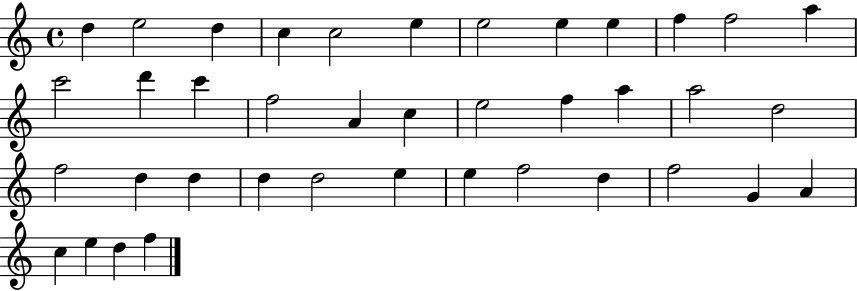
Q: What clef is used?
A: treble